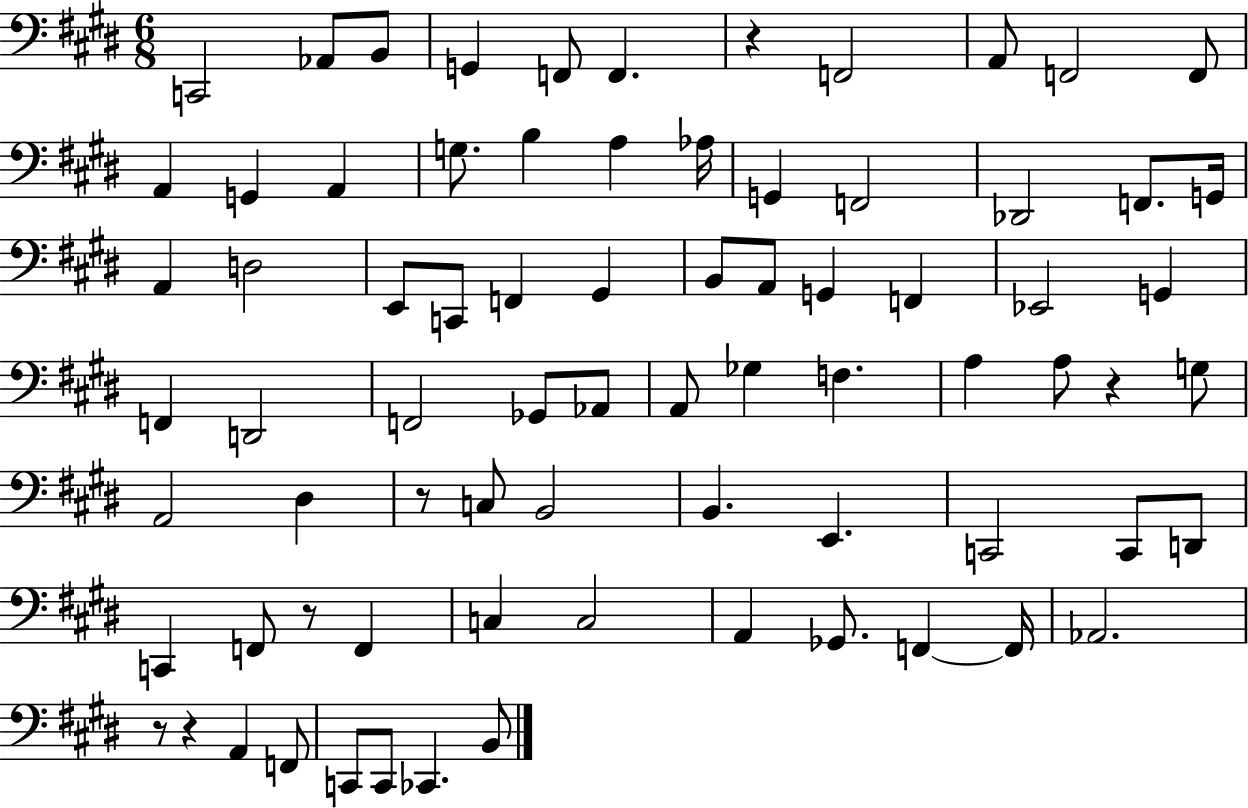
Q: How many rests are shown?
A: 6